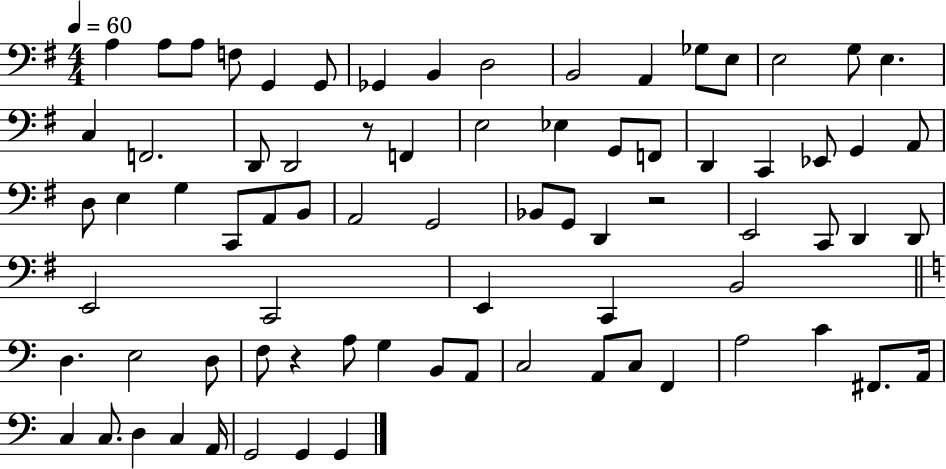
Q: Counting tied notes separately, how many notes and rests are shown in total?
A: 77